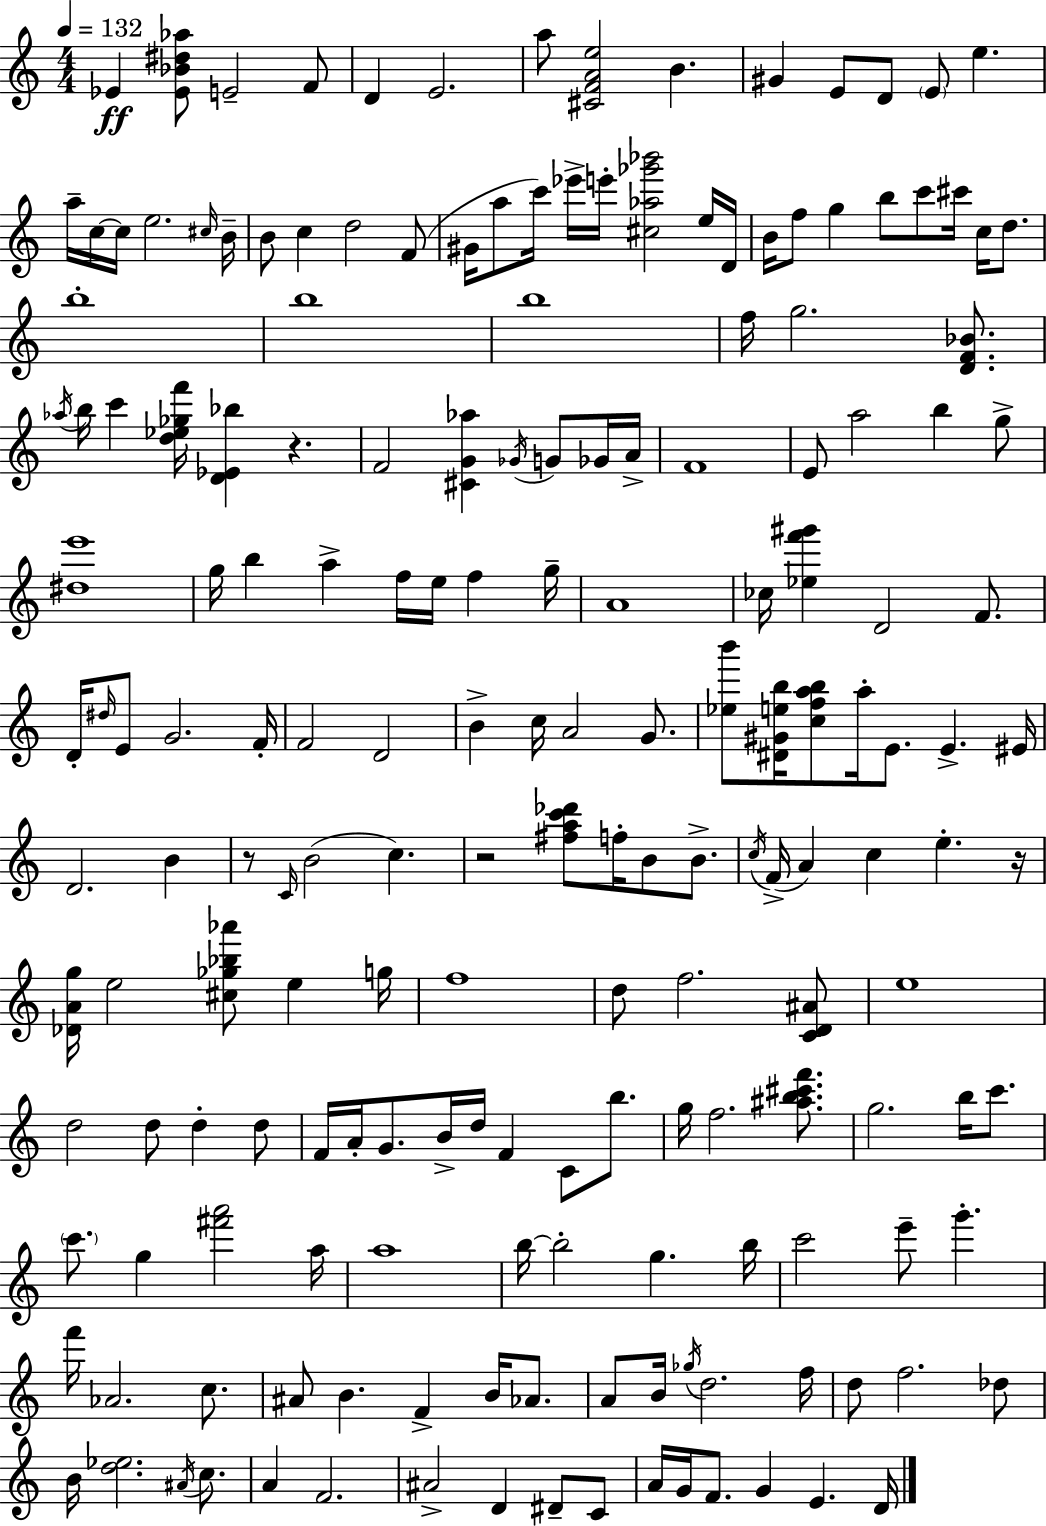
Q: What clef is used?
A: treble